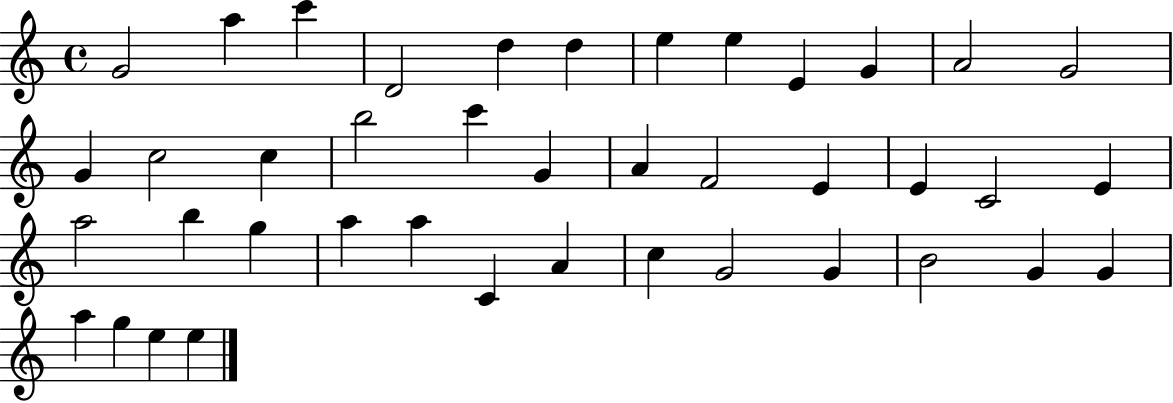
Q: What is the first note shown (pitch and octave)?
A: G4